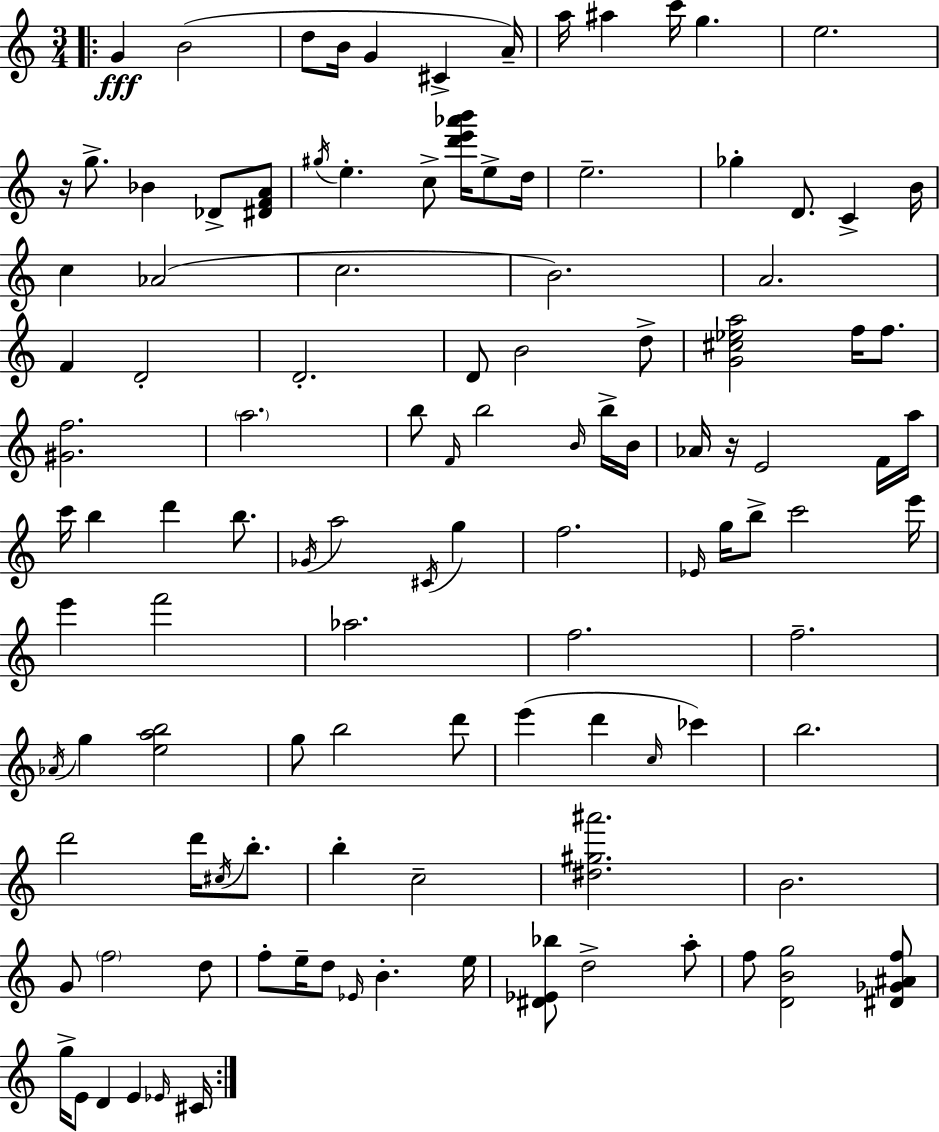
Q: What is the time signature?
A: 3/4